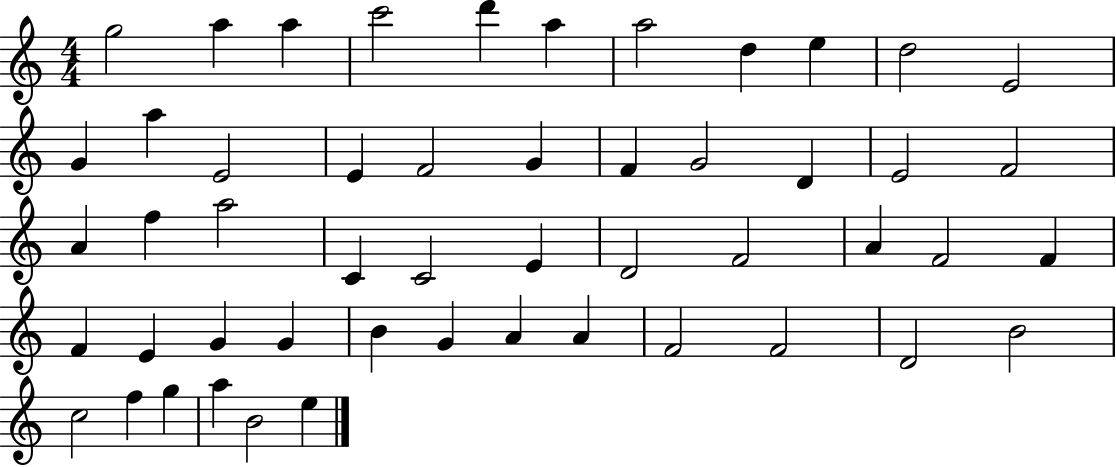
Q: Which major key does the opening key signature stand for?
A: C major